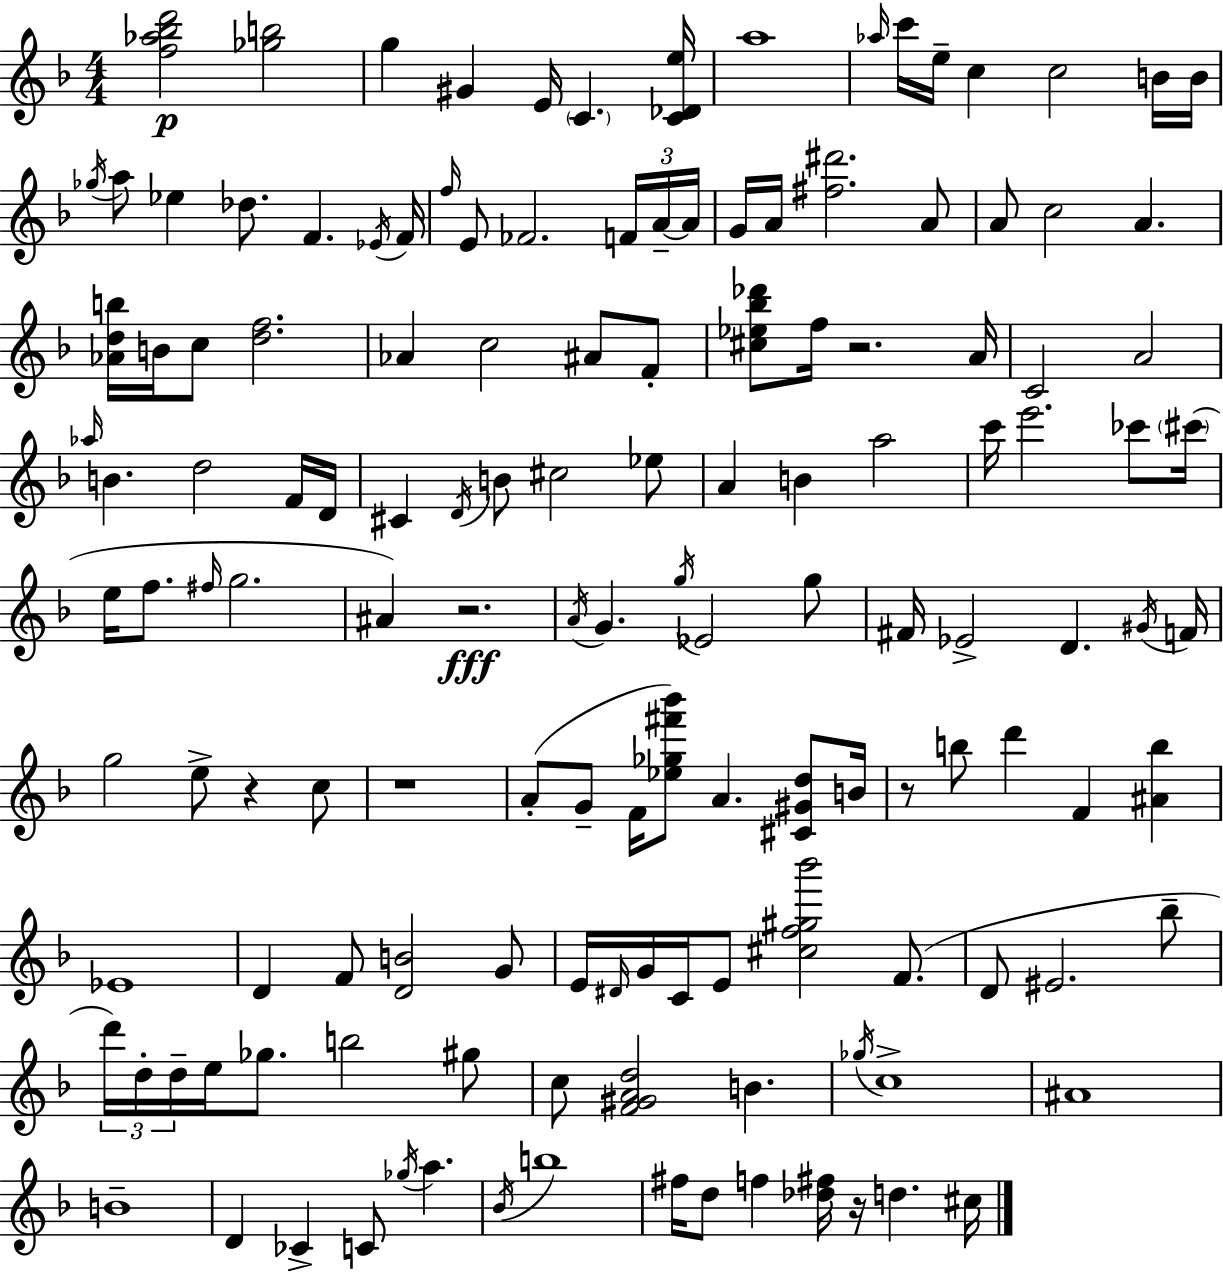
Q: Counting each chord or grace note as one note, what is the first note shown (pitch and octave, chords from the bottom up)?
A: [F5,Ab5,Bb5,D6]